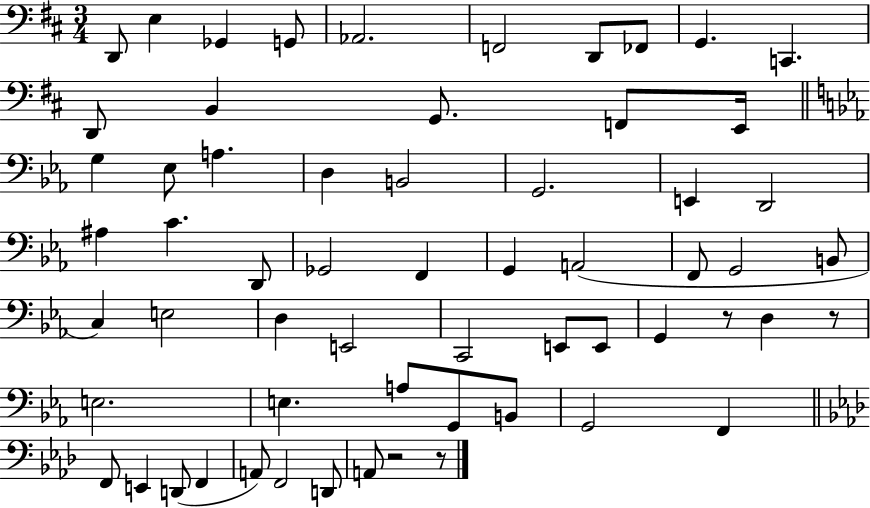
{
  \clef bass
  \numericTimeSignature
  \time 3/4
  \key d \major
  d,8 e4 ges,4 g,8 | aes,2. | f,2 d,8 fes,8 | g,4. c,4. | \break d,8 b,4 g,8. f,8 e,16 | \bar "||" \break \key ees \major g4 ees8 a4. | d4 b,2 | g,2. | e,4 d,2 | \break ais4 c'4. d,8 | ges,2 f,4 | g,4 a,2( | f,8 g,2 b,8 | \break c4) e2 | d4 e,2 | c,2 e,8 e,8 | g,4 r8 d4 r8 | \break e2. | e4. a8 g,8 b,8 | g,2 f,4 | \bar "||" \break \key f \minor f,8 e,4 d,8( f,4 | a,8) f,2 d,8 | a,8 r2 r8 | \bar "|."
}